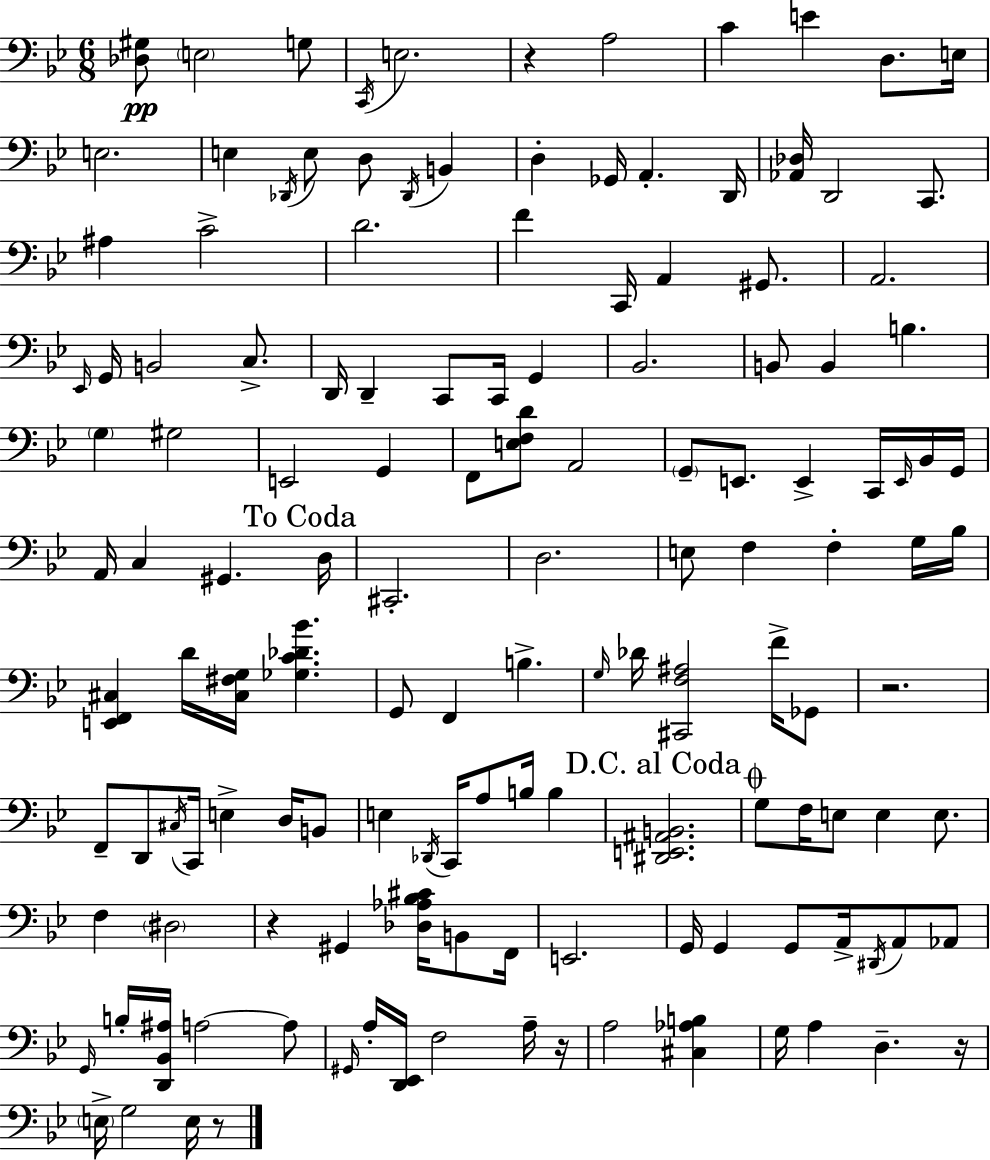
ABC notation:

X:1
T:
M:6/8
L:1/8
K:Bb clef=bass
!pp![_D,^G,] =E,4 =G, | {/C,,/2} =E,6 | z2 A,4 | C2 =E2 D,3/2 =E,/2 |
=E,6 | =E,2 {/_D,,/2} =E, =D, {/_D,,/2} =B,,2 | .D,2 _G,,/2 .A,,3 D,,/2 | [_A,,_D,]/2 =D,,4 C,,3/2 |
^A,2 !accent!C4 | D6 | F2 C,,/2 A,,2 ^G,,3/2 | A,,6 |
{E,,/2} G,,/2 =B,,4 !accent!C,3/2 | D,,/2 !tenuto!D,,2 C,, C,,/2 G,,2 | B,,6 | =B,, =B,,2 =B,3 |
G,2 ^G,4 | =E,,4 G,,2 | F,, [=E,F,D] A,,4 | !tenuto!G,, =E,,3/2 !accent!=E,,2 C,,/2 {=E,,/2} B,,/2 G,,/2 |
A,,/2 C,2 ^G,,3 D,/2 "^To Coda"| .^C,,6 | D,6 | =E, F,2 .F,2 G,/2 B,/2 |
[=E,,F,,^C,]2 D/2 [^C,^F,G,]/2 [_G,=C_DB]3 | G,, F,,2 !accent!=B,3 | {G,/2} _D/2 [^C,,F,^A,]4 !accent!F/2 _G,, | z6 |
!tenuto!F,, D,, {/^C,/2} =C,,/2 !accent!=E,2 D,/2 =B,, | =E,2 {/_D,,/2} C,,/2 A, =B,/2 =B,2 | [^D,,=E,,^A,,=B,,]6 "^D.C. al Coda"| !coda!G, F,/2 =E, =E,2 =E,3/2 |
F,2 ^D,4 | z2 ^G,,2 [_D,_A,B,^C]/2 =B,, F,,/2 | =E,,6 | G,,/2 G,,2 G,, !accent!A,,/2 {/^D,,/2} A,, _A,, |
{G,,/2} .=B,/2 [D,,_B,,^A,]/2 =A,4- =A, | {^G,,/2} .A,/2 [D,,E,,]/2 F,4 !tenuto!A,/2 z/2 | A,4 [^C,_A,=B,]2 | G,/2 A,2 !tenuto!D,3 z/2 |
!accent!=E,/2 G,4 =E,/2 z |]